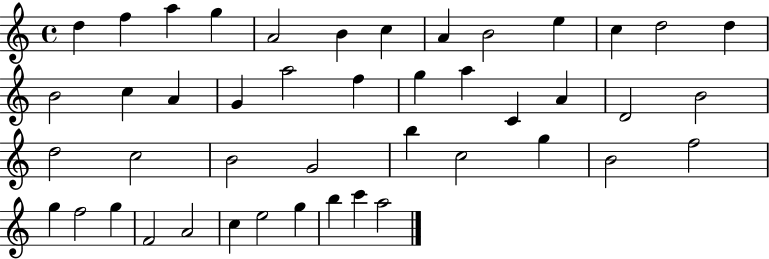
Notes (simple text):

D5/q F5/q A5/q G5/q A4/h B4/q C5/q A4/q B4/h E5/q C5/q D5/h D5/q B4/h C5/q A4/q G4/q A5/h F5/q G5/q A5/q C4/q A4/q D4/h B4/h D5/h C5/h B4/h G4/h B5/q C5/h G5/q B4/h F5/h G5/q F5/h G5/q F4/h A4/h C5/q E5/h G5/q B5/q C6/q A5/h